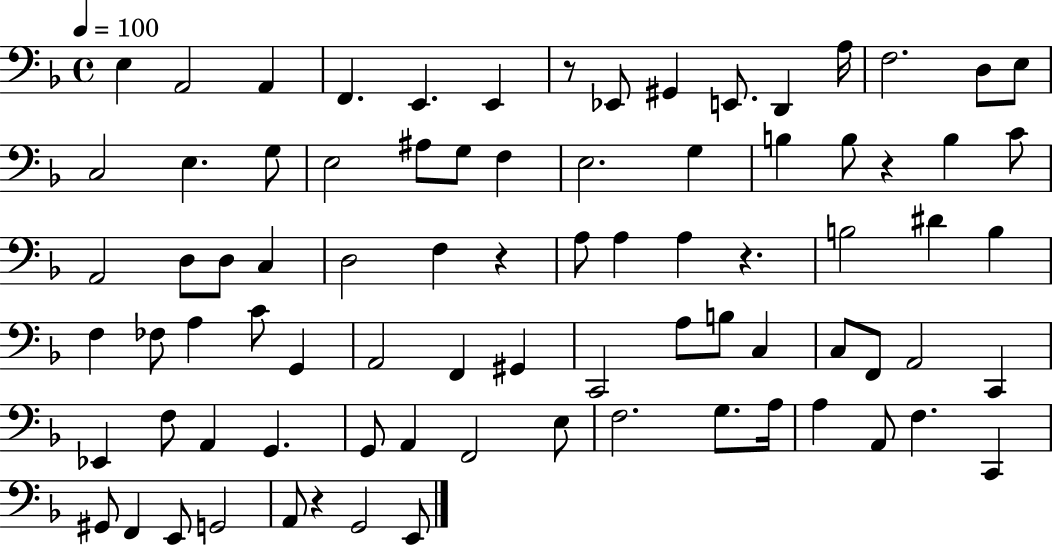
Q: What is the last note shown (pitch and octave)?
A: E2